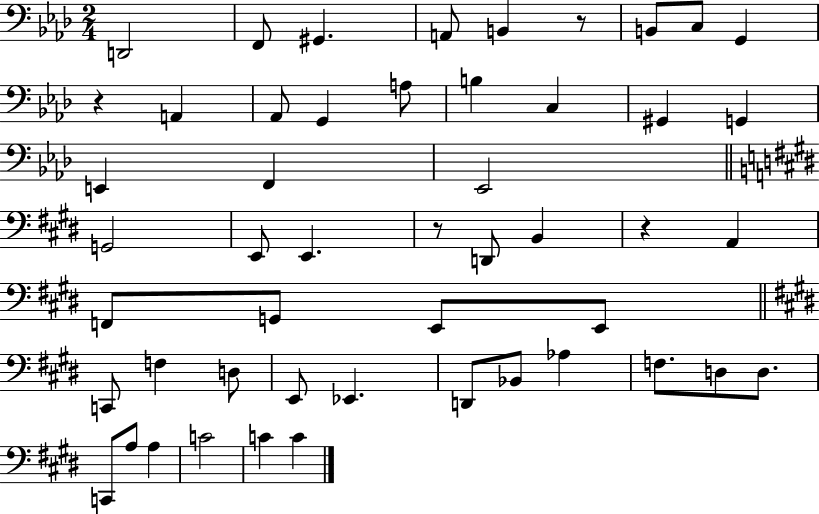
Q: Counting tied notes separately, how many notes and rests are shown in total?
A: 50